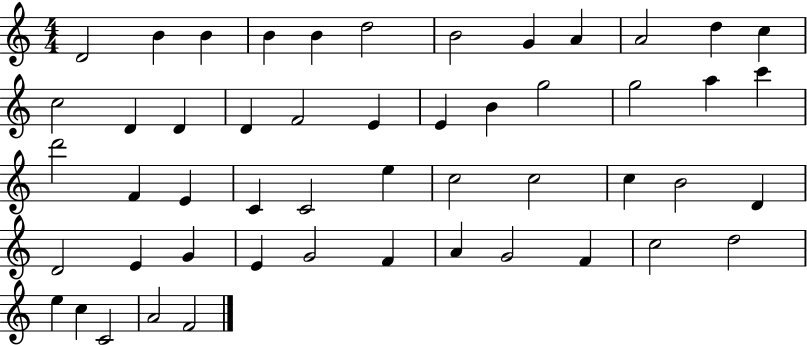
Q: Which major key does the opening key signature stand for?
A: C major